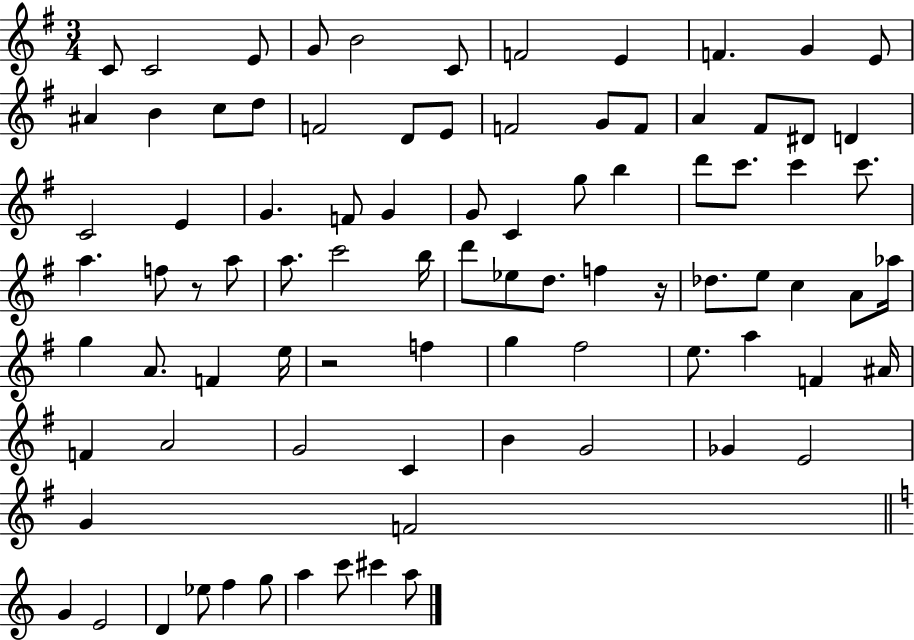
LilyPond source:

{
  \clef treble
  \numericTimeSignature
  \time 3/4
  \key g \major
  c'8 c'2 e'8 | g'8 b'2 c'8 | f'2 e'4 | f'4. g'4 e'8 | \break ais'4 b'4 c''8 d''8 | f'2 d'8 e'8 | f'2 g'8 f'8 | a'4 fis'8 dis'8 d'4 | \break c'2 e'4 | g'4. f'8 g'4 | g'8 c'4 g''8 b''4 | d'''8 c'''8. c'''4 c'''8. | \break a''4. f''8 r8 a''8 | a''8. c'''2 b''16 | d'''8 ees''8 d''8. f''4 r16 | des''8. e''8 c''4 a'8 aes''16 | \break g''4 a'8. f'4 e''16 | r2 f''4 | g''4 fis''2 | e''8. a''4 f'4 ais'16 | \break f'4 a'2 | g'2 c'4 | b'4 g'2 | ges'4 e'2 | \break g'4 f'2 | \bar "||" \break \key c \major g'4 e'2 | d'4 ees''8 f''4 g''8 | a''4 c'''8 cis'''4 a''8 | \bar "|."
}